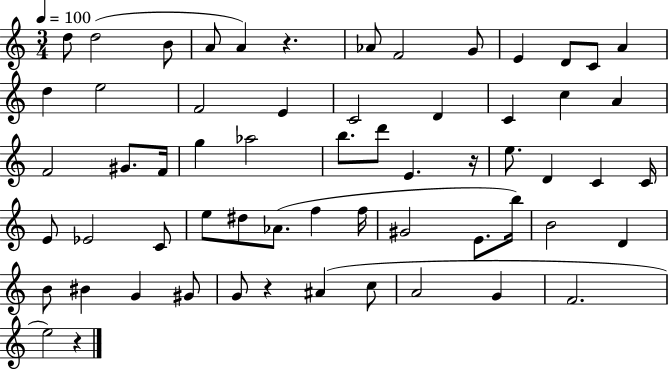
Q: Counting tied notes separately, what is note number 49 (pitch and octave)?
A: G4